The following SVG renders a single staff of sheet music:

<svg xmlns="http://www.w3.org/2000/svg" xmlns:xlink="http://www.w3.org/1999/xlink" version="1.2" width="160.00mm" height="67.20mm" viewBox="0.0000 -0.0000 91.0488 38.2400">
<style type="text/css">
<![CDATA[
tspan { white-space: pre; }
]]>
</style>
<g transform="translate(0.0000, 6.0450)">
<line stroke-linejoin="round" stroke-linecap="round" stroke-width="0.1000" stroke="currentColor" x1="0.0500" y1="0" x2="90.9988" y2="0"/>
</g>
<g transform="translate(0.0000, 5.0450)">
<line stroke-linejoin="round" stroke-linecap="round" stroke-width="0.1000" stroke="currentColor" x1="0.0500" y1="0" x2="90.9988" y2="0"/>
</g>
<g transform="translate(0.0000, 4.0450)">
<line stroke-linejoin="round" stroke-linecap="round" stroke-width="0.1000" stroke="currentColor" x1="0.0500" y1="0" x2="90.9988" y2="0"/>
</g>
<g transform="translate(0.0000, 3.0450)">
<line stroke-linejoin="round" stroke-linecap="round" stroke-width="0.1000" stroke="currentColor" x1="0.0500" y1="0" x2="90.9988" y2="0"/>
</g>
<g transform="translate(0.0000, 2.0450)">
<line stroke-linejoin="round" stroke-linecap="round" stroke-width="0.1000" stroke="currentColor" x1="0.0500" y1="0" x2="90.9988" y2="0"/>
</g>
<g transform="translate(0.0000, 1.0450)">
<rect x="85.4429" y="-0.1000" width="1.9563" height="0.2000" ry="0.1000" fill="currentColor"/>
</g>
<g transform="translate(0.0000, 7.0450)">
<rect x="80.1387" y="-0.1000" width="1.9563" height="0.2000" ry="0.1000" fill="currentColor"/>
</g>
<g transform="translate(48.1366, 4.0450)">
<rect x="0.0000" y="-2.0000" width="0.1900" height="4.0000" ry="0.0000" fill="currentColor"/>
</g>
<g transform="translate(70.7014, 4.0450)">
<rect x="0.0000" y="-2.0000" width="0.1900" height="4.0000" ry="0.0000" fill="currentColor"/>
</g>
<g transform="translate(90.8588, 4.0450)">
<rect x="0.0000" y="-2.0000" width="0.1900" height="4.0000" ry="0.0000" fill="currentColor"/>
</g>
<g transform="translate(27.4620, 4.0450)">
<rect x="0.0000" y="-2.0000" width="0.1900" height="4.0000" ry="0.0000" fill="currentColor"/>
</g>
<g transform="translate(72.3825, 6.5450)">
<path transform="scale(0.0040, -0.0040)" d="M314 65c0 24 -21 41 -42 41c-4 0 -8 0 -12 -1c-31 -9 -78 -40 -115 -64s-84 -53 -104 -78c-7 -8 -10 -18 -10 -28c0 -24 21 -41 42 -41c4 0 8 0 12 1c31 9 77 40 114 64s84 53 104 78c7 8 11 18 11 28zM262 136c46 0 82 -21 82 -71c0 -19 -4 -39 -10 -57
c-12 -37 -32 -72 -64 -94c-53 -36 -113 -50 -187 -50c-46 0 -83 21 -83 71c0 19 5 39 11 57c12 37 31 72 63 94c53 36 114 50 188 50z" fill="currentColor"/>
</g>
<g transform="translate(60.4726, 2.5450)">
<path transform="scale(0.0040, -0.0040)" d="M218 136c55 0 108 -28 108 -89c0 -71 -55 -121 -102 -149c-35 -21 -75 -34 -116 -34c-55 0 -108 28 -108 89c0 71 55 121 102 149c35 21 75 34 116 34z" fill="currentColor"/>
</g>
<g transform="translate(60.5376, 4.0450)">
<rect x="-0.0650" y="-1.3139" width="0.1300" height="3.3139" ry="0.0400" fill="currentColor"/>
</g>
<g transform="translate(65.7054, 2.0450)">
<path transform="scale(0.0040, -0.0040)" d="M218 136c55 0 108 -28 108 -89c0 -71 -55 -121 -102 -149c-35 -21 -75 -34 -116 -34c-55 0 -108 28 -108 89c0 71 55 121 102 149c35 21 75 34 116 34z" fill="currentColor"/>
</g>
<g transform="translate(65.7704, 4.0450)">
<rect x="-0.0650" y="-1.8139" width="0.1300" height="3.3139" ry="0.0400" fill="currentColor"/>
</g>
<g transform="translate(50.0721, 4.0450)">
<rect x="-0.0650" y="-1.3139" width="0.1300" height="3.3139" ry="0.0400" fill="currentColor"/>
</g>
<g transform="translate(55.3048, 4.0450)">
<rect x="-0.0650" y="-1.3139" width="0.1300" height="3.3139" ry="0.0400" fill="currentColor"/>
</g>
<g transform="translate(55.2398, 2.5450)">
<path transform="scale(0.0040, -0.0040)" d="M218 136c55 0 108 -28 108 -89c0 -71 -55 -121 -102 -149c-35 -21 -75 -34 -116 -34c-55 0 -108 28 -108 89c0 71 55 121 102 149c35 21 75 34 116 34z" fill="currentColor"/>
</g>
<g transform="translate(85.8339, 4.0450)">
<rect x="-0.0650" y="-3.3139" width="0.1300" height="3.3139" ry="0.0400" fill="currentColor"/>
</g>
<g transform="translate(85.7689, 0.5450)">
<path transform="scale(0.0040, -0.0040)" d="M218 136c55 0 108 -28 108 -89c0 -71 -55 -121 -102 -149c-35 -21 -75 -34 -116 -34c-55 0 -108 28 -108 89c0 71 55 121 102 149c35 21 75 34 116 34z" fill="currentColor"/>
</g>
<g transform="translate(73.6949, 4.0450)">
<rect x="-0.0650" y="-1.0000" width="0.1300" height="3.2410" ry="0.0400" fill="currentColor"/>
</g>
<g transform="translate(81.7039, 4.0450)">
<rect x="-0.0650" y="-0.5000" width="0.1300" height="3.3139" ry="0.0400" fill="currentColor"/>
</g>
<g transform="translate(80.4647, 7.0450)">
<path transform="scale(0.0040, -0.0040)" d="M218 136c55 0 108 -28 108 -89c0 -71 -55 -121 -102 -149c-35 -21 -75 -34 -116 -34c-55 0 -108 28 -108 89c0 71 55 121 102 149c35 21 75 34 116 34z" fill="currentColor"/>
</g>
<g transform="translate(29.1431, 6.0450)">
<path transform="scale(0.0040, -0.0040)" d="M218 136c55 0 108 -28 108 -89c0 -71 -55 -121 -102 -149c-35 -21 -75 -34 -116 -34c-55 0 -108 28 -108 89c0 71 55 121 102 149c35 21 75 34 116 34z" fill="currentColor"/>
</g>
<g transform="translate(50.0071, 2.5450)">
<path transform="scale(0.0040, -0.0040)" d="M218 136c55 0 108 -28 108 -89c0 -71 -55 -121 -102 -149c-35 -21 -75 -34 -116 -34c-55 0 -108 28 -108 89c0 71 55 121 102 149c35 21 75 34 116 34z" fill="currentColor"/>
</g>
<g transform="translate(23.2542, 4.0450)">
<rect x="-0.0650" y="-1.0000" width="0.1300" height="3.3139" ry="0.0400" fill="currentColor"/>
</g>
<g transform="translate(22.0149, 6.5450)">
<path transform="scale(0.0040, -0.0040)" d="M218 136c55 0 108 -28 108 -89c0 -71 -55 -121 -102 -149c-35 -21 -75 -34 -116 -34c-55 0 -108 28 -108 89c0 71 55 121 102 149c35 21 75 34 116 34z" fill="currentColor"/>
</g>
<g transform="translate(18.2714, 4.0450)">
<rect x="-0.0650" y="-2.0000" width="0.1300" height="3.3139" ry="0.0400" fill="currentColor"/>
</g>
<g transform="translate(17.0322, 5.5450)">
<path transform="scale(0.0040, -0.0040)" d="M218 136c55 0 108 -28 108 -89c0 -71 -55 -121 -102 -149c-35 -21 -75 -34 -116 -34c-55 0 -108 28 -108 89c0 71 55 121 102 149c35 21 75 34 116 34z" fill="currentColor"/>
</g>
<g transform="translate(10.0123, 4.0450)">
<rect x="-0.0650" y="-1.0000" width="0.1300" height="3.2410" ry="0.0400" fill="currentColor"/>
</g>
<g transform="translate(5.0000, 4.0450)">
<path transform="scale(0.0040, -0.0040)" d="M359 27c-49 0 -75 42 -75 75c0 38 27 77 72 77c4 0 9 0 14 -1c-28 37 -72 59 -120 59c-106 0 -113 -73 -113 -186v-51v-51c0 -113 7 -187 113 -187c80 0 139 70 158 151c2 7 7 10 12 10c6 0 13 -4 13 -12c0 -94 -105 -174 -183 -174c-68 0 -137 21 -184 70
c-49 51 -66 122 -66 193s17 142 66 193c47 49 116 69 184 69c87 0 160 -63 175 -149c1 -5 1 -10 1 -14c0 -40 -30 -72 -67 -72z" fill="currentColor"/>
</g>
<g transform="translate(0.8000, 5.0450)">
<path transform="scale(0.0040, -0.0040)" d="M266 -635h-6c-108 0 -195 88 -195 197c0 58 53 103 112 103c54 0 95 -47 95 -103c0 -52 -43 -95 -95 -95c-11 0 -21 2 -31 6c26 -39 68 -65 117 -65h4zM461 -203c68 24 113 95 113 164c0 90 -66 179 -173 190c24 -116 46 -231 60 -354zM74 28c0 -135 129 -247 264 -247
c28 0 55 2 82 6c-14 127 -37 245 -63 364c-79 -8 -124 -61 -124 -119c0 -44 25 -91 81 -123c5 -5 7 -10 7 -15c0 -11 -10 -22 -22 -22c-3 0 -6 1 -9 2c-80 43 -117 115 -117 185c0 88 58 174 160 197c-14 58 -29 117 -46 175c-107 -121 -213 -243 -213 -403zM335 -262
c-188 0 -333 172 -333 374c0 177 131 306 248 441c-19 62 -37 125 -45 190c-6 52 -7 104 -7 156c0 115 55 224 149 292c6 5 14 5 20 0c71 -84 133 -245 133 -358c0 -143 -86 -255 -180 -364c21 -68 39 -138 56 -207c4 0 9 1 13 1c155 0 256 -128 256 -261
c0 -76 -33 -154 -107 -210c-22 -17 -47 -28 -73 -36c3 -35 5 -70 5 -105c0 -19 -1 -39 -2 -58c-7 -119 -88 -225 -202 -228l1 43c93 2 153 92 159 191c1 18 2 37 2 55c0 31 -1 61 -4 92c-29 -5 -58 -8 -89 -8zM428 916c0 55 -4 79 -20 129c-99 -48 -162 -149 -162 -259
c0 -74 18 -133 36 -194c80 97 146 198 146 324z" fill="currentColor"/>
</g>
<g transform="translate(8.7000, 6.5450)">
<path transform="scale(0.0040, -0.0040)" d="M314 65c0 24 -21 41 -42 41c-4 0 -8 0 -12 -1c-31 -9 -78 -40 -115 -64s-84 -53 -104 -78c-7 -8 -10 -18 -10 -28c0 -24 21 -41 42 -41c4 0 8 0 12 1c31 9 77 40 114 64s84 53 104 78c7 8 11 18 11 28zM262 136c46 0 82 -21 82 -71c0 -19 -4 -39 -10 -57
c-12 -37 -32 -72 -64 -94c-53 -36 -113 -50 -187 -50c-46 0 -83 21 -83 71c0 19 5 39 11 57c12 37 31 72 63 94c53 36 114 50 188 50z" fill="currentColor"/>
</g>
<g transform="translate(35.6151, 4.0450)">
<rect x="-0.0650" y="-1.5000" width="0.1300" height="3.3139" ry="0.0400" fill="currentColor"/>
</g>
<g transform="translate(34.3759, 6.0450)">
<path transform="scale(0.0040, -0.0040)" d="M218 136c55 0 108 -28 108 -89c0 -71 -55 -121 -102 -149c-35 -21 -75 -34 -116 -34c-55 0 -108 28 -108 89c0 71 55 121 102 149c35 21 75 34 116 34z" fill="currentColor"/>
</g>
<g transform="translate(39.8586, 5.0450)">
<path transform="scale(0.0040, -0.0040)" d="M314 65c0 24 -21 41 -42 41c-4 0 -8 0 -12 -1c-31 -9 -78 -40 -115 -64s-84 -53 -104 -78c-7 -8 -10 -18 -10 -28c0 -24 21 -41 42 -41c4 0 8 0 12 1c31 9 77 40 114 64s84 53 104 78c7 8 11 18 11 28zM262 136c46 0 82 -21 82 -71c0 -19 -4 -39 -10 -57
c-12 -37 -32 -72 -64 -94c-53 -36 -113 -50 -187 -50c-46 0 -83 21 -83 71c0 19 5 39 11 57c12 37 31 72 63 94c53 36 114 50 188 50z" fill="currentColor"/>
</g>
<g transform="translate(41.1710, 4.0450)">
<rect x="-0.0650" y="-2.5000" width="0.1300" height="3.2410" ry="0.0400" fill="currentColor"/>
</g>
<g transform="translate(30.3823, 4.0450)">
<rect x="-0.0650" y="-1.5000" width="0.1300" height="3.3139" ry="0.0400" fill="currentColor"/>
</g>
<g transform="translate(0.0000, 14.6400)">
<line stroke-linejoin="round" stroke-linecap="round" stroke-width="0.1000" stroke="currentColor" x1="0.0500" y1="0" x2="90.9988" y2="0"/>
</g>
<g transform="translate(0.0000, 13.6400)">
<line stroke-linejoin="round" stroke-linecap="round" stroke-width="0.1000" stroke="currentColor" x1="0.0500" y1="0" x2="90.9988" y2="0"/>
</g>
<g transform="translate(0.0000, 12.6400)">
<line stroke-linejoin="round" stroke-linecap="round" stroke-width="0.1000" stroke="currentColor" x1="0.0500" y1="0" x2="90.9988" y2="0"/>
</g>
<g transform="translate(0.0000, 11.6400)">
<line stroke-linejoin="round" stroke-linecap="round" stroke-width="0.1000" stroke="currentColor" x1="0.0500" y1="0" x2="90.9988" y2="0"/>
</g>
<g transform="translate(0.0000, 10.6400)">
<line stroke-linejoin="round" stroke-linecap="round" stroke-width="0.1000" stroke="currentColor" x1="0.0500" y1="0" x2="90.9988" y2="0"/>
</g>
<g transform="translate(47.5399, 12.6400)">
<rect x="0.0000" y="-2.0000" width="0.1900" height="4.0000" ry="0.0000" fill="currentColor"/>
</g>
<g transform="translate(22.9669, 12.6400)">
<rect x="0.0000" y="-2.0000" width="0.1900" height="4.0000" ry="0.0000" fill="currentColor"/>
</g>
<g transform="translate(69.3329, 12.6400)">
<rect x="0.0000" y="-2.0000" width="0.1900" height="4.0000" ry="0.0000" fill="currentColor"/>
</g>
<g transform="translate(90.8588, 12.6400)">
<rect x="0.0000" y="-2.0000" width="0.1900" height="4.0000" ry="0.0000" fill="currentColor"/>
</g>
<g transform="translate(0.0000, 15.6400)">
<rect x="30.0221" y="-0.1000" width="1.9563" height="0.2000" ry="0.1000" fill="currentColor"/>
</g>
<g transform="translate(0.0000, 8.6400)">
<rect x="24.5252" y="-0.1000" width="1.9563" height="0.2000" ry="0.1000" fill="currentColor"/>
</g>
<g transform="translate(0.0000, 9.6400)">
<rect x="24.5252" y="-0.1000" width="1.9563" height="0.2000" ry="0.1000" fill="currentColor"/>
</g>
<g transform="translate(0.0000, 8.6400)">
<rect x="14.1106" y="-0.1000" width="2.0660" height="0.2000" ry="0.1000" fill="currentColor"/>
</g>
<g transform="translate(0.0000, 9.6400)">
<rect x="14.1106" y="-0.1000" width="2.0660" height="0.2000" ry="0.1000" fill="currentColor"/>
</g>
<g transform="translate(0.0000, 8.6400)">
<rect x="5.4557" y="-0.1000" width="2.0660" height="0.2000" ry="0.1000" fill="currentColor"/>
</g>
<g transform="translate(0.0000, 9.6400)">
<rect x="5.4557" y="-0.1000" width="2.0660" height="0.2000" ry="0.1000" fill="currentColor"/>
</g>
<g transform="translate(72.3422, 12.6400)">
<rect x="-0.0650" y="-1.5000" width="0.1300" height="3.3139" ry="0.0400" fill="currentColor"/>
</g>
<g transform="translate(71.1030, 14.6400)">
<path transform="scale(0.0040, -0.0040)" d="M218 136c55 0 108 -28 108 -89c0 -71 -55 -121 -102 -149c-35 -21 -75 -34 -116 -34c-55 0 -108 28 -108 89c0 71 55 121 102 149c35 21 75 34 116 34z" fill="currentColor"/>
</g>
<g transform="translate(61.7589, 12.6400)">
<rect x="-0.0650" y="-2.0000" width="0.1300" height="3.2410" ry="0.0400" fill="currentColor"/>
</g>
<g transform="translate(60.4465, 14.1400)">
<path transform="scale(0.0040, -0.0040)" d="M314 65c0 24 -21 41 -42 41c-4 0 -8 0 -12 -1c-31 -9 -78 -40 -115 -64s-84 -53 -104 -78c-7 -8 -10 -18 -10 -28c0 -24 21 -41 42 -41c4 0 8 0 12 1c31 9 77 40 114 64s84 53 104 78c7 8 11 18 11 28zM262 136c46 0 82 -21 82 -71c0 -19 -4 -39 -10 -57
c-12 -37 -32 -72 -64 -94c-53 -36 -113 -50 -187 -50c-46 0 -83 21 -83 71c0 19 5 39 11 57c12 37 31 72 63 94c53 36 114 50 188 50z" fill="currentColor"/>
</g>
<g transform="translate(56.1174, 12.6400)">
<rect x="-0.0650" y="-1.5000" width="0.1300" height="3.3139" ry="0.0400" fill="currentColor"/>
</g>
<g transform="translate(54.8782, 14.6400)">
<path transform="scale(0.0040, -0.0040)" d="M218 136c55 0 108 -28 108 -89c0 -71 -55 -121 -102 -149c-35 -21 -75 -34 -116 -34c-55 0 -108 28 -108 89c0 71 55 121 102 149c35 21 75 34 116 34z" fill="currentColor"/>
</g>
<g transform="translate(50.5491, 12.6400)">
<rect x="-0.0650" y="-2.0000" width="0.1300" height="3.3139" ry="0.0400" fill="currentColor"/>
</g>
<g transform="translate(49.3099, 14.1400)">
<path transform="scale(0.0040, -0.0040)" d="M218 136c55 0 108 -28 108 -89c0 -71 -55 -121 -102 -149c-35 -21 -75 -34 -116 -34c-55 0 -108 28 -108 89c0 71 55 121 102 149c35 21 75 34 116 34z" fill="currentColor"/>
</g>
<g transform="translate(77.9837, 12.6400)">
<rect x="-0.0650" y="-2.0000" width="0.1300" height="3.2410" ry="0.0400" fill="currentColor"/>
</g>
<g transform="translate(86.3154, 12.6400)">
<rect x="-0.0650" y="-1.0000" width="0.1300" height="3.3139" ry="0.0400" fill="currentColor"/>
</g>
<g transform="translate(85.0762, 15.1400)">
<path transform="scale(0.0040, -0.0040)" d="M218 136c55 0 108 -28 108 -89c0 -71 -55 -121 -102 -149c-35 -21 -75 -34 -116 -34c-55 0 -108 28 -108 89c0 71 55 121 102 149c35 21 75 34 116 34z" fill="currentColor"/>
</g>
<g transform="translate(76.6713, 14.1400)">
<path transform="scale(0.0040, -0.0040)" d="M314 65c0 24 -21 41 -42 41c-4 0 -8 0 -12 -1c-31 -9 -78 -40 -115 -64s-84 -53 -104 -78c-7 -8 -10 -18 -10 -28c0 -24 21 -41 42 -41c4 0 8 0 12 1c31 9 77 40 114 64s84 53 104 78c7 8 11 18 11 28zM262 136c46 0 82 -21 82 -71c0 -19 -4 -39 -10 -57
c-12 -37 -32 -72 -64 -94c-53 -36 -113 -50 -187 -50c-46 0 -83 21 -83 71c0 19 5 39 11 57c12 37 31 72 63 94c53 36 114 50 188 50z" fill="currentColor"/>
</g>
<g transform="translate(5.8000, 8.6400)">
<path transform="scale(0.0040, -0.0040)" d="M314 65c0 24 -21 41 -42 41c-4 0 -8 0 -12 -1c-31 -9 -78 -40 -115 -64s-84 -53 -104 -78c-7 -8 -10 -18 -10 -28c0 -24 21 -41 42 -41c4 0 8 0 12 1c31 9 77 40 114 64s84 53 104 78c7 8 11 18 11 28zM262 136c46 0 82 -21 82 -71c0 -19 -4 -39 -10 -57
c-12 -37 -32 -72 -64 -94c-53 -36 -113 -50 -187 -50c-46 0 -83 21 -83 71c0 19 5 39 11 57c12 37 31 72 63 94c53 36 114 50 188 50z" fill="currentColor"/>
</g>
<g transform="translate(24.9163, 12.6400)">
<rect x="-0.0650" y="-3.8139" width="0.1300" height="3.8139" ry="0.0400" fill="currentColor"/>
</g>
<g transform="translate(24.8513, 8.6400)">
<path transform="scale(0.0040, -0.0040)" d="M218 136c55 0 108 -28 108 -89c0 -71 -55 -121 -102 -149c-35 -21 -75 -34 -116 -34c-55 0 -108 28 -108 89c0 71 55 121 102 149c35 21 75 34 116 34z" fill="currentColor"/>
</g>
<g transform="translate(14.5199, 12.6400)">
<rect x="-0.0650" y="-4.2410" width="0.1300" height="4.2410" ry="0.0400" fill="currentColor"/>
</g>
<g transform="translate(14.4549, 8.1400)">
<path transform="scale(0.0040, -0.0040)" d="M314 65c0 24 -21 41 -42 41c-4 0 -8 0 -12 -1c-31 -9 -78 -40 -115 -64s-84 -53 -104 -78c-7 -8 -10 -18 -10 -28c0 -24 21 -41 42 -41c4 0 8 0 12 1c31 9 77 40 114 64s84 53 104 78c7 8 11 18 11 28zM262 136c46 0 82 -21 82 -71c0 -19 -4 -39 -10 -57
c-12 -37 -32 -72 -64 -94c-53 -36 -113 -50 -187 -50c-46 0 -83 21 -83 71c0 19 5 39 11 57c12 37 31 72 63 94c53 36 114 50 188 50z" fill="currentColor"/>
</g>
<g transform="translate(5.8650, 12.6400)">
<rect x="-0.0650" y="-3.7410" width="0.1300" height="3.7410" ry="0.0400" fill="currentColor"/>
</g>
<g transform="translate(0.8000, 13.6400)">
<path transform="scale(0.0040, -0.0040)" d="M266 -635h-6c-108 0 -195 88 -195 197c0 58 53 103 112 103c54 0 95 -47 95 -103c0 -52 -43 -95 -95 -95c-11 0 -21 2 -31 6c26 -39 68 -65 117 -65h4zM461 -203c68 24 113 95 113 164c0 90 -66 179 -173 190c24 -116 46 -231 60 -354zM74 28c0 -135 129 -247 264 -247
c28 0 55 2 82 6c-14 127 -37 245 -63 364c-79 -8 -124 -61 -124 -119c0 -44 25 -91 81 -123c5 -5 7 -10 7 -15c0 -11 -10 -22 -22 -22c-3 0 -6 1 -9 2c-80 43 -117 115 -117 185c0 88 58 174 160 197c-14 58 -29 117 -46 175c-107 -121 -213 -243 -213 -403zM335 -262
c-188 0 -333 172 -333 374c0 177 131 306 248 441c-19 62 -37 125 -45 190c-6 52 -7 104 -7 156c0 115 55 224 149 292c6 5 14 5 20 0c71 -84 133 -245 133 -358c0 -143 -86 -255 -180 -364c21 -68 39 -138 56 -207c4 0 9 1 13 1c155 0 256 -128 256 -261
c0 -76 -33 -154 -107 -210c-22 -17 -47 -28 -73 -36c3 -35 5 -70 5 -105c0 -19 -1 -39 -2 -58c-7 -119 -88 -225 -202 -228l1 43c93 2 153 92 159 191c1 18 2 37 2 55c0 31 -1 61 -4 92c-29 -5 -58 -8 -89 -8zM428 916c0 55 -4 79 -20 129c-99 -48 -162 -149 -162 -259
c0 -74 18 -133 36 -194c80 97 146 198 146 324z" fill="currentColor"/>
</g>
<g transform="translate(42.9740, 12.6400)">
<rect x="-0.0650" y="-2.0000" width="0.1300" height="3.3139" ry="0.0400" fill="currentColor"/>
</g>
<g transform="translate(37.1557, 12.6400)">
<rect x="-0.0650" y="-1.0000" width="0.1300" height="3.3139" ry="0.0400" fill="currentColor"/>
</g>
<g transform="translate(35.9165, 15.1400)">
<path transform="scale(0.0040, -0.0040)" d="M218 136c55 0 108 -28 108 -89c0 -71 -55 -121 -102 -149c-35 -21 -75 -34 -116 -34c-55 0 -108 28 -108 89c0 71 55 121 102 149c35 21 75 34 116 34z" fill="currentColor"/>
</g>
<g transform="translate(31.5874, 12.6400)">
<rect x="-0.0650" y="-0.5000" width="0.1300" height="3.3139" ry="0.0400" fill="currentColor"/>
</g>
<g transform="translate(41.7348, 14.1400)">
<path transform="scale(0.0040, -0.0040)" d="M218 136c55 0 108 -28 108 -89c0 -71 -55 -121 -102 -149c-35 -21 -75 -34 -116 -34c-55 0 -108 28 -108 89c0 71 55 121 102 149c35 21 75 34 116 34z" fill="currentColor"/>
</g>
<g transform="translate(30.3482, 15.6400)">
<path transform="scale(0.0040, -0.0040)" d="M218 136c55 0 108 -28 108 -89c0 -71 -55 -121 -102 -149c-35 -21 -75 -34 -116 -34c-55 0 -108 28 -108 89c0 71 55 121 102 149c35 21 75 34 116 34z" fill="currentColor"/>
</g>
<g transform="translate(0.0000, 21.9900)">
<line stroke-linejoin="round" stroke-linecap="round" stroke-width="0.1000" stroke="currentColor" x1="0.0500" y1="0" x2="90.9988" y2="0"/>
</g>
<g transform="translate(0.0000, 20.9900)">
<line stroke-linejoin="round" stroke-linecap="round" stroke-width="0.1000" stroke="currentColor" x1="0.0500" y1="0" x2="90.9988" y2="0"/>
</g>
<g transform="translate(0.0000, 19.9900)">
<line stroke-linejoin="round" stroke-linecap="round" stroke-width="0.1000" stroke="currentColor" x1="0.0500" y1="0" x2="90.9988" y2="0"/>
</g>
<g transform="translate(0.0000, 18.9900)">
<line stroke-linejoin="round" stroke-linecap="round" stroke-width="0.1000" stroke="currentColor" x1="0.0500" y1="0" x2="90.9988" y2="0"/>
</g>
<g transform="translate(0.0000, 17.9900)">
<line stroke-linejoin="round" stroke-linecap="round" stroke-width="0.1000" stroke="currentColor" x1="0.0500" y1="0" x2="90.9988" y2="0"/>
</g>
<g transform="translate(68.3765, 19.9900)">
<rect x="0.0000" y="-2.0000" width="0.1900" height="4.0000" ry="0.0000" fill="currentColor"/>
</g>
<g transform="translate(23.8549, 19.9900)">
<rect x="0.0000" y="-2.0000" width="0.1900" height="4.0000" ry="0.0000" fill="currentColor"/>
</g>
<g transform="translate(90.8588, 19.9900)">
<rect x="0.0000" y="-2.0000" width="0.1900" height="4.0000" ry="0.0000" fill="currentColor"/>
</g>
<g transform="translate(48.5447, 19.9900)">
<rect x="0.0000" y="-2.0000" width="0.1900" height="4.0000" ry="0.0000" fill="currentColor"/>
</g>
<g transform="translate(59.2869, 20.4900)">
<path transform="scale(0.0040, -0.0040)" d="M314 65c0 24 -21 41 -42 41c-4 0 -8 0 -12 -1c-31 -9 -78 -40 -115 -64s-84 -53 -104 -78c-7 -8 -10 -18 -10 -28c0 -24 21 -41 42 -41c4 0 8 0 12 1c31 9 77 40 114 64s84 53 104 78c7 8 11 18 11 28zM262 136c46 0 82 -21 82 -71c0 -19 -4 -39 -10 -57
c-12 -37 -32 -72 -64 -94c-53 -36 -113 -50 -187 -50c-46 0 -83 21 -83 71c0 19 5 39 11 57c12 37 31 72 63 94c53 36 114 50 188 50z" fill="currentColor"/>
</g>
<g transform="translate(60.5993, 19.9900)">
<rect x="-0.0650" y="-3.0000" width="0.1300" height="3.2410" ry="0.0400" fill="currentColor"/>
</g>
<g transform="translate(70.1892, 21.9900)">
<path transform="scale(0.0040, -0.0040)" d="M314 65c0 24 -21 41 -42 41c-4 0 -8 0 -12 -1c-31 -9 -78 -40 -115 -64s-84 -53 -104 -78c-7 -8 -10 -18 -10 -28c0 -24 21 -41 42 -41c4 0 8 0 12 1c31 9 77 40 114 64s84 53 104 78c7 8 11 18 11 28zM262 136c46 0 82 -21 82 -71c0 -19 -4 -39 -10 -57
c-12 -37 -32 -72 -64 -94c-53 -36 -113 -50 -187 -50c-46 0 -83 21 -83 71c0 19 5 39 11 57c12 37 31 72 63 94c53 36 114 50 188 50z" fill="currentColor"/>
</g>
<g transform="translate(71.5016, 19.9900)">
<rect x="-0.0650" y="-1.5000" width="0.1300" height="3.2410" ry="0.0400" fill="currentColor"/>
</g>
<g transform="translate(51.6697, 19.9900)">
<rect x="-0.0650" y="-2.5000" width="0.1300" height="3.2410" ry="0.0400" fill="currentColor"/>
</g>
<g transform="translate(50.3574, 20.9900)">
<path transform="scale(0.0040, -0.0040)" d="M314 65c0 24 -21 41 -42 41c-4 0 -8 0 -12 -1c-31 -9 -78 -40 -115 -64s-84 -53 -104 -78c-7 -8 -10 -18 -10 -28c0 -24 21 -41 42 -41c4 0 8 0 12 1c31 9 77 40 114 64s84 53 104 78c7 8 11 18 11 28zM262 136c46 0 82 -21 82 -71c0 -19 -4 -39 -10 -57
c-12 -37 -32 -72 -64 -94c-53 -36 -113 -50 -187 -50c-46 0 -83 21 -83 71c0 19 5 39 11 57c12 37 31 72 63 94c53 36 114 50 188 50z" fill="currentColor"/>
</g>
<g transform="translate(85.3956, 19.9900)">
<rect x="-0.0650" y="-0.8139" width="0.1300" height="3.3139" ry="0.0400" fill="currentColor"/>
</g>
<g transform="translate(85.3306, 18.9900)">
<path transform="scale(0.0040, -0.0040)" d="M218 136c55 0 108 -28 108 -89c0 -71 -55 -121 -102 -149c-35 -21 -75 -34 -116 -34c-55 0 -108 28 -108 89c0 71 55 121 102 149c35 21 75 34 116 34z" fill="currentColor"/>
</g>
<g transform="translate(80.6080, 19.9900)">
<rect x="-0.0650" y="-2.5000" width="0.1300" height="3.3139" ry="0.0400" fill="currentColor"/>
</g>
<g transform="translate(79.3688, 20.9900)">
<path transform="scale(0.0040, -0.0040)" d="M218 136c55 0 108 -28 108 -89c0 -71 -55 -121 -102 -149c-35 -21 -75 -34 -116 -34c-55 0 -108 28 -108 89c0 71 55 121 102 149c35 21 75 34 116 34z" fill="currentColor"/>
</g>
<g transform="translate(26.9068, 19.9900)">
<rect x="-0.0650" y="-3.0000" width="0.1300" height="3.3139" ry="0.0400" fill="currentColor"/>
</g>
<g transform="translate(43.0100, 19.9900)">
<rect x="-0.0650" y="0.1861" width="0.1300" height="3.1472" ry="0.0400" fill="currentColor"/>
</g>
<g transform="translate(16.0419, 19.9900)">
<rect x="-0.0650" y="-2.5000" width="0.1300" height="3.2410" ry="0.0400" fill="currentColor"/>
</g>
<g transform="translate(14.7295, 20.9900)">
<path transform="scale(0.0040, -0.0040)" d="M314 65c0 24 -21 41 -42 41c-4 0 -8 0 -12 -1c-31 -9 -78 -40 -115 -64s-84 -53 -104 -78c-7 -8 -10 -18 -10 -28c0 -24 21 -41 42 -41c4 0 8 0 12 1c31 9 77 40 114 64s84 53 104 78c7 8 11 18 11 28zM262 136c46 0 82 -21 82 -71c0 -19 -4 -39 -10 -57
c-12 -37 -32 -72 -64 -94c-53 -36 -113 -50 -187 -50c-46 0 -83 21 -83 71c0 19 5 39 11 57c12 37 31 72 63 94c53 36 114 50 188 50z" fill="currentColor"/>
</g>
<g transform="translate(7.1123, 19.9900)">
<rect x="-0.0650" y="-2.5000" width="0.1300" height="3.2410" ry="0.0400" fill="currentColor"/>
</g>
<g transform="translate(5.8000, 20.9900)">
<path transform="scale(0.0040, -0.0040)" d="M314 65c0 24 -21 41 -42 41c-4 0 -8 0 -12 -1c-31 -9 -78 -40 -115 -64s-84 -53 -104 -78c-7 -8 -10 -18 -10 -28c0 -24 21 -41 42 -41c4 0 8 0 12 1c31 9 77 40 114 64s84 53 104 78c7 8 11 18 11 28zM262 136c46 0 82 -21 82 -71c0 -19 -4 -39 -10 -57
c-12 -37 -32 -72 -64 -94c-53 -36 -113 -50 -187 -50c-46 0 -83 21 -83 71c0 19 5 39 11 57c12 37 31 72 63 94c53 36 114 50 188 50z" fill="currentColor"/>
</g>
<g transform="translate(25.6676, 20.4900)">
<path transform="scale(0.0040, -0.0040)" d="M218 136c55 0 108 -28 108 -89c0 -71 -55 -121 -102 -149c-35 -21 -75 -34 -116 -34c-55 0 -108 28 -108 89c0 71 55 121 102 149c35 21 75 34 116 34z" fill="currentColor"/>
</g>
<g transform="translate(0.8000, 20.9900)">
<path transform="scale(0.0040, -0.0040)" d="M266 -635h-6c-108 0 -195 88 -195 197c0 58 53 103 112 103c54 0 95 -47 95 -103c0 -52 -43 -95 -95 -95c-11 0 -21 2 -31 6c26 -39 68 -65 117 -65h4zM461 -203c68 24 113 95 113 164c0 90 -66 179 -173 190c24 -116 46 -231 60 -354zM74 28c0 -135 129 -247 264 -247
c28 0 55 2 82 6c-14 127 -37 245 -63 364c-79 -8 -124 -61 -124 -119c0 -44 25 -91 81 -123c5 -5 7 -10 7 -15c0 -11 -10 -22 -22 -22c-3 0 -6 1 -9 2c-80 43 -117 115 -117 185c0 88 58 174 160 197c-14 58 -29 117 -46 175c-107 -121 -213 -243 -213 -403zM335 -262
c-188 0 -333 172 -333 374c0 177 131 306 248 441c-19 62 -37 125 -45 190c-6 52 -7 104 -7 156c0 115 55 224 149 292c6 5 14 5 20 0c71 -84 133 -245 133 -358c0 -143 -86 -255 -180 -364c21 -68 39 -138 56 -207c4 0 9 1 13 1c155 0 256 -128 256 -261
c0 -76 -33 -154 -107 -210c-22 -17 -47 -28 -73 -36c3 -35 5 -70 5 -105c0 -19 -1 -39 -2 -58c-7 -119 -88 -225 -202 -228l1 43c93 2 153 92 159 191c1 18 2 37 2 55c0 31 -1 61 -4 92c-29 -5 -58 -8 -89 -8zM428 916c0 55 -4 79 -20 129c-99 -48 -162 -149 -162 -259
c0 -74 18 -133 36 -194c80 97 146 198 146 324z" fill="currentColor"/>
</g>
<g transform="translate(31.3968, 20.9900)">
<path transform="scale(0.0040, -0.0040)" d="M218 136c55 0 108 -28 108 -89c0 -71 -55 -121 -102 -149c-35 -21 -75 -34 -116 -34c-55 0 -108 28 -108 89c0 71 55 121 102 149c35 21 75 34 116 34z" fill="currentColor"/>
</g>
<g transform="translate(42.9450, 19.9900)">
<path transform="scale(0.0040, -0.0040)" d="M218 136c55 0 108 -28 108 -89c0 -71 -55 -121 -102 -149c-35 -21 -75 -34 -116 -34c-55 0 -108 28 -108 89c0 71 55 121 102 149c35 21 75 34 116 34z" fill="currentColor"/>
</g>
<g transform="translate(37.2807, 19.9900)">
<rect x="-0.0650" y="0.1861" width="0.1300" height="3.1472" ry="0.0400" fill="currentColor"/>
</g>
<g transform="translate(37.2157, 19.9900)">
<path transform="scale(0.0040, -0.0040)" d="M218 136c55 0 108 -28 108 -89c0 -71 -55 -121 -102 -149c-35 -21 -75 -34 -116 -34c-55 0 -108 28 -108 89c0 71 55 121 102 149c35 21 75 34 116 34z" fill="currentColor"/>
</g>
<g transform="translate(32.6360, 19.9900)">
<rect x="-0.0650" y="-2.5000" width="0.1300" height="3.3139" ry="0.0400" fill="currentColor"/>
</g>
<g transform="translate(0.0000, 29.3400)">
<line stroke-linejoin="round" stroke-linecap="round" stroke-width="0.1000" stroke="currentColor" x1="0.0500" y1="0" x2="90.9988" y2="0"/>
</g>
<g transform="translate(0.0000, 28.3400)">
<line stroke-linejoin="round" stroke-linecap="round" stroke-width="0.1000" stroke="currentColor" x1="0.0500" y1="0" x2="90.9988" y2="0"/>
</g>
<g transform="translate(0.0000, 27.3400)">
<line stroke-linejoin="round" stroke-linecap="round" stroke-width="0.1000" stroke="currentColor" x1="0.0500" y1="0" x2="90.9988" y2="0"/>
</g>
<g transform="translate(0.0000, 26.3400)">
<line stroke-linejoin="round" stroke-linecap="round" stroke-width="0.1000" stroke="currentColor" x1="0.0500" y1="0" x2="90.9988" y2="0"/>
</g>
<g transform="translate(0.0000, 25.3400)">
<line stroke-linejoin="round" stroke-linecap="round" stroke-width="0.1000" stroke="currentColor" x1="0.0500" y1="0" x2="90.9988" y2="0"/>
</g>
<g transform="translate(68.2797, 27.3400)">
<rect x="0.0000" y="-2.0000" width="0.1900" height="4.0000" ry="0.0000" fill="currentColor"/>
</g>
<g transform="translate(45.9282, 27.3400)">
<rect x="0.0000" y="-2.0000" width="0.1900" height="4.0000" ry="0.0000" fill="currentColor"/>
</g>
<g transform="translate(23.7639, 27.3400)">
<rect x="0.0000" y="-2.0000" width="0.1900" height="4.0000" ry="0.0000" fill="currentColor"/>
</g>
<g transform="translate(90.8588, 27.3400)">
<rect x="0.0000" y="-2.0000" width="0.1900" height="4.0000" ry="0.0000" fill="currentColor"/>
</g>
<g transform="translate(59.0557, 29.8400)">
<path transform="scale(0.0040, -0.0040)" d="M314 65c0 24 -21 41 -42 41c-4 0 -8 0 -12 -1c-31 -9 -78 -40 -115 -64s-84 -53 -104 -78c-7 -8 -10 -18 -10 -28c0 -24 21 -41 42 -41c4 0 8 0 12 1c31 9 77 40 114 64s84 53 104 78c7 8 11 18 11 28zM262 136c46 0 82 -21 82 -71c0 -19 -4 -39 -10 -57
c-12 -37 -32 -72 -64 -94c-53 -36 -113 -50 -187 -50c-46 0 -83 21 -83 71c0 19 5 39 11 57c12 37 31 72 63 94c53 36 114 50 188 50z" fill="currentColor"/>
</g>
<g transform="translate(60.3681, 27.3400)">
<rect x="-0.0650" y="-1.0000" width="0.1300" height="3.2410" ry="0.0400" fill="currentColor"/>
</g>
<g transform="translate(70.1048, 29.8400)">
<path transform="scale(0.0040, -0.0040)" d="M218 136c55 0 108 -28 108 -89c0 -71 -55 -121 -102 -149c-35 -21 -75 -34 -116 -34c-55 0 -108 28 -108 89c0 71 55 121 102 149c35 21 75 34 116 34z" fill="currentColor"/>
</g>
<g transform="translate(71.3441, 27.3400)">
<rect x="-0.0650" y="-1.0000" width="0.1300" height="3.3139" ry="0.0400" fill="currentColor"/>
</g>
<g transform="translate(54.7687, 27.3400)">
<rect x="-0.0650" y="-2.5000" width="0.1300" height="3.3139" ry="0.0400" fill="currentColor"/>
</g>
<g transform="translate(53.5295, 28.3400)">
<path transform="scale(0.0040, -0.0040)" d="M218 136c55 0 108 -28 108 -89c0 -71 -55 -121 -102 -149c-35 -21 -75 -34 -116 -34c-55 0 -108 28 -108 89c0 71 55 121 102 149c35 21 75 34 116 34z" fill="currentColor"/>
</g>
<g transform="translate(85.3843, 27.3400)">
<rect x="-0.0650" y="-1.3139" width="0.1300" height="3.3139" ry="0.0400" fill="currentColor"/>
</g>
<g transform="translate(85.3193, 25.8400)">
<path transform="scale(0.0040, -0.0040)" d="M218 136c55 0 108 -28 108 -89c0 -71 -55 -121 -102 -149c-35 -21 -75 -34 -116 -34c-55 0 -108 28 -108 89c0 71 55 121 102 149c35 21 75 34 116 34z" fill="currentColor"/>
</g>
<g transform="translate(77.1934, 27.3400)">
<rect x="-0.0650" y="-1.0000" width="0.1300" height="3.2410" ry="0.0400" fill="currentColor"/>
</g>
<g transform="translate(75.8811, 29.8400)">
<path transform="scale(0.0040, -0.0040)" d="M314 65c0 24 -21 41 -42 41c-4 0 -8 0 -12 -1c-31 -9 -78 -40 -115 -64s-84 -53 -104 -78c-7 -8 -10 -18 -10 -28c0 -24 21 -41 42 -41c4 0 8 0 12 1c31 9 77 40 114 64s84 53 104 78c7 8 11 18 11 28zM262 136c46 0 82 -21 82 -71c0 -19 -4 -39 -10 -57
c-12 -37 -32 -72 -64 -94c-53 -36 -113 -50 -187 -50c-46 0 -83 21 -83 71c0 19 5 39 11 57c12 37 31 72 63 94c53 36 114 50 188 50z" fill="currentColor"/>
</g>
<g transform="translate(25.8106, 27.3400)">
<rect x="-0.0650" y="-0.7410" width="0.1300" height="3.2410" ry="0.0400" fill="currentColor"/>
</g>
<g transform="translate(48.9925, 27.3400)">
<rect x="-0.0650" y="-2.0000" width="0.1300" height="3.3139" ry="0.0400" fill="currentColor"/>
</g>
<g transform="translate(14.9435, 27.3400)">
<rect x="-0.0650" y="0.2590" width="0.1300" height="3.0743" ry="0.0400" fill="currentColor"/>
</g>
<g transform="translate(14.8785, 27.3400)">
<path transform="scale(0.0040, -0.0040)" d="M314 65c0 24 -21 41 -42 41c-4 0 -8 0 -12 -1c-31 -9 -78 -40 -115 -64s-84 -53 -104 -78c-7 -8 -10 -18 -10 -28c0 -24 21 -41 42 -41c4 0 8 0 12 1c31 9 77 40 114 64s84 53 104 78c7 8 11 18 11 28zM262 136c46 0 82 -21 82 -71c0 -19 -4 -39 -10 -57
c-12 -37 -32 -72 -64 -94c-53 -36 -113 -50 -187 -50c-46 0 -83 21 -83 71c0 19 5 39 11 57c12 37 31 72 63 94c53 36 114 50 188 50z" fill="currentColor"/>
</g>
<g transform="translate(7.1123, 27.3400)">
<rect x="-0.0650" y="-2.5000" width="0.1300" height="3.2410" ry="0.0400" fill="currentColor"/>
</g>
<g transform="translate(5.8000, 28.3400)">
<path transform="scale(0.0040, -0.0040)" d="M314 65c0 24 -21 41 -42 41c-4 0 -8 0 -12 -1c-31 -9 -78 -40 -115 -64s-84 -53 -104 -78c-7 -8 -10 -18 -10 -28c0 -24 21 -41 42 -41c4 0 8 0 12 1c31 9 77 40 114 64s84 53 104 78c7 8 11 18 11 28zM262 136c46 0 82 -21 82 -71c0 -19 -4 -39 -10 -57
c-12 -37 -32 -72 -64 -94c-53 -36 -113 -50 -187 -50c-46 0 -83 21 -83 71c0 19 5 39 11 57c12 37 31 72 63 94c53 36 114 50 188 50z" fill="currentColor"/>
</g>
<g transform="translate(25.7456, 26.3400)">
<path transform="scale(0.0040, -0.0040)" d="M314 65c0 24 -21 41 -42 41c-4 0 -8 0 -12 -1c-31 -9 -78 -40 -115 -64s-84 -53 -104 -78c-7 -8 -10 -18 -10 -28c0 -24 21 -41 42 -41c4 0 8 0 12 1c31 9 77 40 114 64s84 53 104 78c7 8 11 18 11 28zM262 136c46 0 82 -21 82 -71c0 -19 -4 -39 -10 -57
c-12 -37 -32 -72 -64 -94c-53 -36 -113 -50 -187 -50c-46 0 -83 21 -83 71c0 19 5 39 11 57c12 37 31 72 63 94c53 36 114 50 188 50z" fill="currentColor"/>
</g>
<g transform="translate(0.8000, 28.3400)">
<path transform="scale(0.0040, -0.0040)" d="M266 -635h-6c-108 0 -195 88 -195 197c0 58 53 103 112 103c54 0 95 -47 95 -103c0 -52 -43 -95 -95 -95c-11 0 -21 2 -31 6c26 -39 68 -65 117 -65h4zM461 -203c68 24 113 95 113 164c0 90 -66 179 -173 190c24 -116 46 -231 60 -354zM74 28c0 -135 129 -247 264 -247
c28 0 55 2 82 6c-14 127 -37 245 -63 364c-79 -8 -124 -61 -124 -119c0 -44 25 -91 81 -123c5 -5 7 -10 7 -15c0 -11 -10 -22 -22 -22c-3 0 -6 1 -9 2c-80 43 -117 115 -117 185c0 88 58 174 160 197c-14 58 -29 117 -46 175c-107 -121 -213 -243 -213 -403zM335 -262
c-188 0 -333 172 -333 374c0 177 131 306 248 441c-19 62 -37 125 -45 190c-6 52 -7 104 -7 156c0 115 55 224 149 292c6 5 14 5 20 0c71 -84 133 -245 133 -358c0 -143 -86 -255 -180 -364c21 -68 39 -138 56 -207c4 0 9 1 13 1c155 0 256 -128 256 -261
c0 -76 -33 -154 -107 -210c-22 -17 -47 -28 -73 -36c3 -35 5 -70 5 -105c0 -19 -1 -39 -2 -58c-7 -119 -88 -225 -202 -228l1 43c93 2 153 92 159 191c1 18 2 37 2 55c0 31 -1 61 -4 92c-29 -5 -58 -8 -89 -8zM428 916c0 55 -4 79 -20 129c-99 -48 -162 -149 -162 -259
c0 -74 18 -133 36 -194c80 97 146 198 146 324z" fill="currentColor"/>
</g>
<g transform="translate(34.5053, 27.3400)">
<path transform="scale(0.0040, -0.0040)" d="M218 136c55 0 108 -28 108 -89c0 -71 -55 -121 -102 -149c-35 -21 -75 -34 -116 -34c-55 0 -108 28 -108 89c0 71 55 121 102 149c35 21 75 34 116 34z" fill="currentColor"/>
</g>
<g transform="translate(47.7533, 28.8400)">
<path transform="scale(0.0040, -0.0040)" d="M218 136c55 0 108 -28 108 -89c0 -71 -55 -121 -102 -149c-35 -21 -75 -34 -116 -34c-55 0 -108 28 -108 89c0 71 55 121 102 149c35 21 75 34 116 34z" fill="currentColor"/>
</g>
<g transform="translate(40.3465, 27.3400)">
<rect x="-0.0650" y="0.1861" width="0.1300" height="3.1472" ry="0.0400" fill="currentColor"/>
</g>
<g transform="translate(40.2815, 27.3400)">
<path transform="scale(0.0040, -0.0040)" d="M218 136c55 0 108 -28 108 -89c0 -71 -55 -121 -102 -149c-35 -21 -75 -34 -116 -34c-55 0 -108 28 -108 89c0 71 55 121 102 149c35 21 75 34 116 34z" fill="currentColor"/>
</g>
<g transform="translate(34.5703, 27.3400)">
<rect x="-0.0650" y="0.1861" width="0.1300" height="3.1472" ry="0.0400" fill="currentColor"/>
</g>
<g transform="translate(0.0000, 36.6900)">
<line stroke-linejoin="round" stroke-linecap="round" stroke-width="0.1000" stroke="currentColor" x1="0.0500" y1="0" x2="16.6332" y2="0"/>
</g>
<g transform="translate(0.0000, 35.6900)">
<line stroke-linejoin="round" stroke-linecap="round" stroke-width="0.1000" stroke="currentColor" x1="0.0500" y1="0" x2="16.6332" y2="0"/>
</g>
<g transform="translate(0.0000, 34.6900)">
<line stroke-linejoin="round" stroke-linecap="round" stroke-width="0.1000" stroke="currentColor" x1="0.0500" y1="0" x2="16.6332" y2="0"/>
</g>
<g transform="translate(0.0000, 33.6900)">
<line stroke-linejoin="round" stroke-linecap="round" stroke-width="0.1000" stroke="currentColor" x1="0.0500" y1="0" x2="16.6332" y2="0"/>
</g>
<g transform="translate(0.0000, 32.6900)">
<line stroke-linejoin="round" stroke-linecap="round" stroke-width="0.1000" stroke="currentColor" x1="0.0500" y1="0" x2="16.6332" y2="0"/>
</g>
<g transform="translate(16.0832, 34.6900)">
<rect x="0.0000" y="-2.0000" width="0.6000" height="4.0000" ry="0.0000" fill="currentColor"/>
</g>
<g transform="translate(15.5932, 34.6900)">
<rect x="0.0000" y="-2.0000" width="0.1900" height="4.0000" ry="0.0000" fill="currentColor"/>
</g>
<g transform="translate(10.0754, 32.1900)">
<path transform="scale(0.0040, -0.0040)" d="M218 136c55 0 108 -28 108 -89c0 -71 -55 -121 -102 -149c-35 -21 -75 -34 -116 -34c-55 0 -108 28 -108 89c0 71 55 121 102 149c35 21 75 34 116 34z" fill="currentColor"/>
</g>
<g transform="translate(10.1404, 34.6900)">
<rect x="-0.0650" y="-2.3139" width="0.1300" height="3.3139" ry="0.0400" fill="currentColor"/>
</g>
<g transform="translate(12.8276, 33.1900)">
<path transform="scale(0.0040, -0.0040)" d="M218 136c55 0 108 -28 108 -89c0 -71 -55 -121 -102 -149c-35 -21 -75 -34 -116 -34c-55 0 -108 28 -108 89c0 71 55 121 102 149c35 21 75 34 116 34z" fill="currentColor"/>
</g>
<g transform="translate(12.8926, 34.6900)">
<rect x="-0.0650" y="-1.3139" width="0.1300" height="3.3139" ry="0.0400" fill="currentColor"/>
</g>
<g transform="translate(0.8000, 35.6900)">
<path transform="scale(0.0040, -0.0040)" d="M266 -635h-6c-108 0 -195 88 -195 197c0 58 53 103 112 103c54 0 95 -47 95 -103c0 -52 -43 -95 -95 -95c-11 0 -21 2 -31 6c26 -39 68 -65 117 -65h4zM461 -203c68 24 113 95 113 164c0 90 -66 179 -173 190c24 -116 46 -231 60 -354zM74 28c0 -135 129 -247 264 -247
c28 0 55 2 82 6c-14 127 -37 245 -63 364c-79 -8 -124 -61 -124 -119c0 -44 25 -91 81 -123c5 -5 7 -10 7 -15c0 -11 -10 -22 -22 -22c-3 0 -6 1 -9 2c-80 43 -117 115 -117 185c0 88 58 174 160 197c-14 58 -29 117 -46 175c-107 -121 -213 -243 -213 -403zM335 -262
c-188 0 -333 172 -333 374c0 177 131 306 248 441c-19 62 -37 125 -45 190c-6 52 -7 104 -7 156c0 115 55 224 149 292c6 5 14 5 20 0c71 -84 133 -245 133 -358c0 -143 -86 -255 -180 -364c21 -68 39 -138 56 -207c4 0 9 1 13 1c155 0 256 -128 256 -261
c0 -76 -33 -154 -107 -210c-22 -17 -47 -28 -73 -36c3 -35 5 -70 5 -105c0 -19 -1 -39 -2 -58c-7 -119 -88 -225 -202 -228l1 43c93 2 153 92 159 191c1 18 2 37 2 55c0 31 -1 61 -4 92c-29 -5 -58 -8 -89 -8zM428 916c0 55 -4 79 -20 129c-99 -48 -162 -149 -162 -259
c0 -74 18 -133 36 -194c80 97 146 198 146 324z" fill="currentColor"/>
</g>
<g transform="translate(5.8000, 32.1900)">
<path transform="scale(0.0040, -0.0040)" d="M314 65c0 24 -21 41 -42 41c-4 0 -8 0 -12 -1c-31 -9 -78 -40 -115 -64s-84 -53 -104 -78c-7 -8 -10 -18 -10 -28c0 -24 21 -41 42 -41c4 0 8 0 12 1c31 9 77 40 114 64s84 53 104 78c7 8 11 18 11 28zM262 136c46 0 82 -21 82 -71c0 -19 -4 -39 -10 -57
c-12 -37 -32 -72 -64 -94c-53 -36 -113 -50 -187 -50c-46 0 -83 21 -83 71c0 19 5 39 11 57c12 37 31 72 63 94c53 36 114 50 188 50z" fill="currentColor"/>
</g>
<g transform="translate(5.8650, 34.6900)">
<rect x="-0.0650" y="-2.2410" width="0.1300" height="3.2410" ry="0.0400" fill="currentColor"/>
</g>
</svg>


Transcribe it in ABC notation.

X:1
T:
M:C
L:1/8
K:C
D4 F2 D2 | E2 E2 G4 | e2 e2 e2 f2 | D4 C2 b2 |
c'4 d'4 | c'2 C2 D2 F2 | F2 E2 F4 | E2 F4 D2 |
G4 G4 | A2 G2 B2 B2 | G4 A4 | E4 G2 d2 |
G4 B4 | d4 B2 B2 | F2 G2 D4 | D2 D4 e2 |
g4 g2 e2 |]